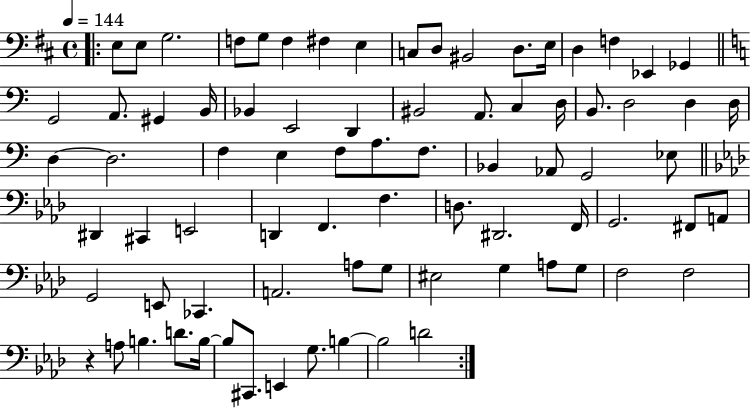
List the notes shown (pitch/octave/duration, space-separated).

E3/e E3/e G3/h. F3/e G3/e F3/q F#3/q E3/q C3/e D3/e B#2/h D3/e. E3/s D3/q F3/q Eb2/q Gb2/q G2/h A2/e. G#2/q B2/s Bb2/q E2/h D2/q B#2/h A2/e. C3/q D3/s B2/e. D3/h D3/q D3/s D3/q D3/h. F3/q E3/q F3/e A3/e. F3/e. Bb2/q Ab2/e G2/h Eb3/e D#2/q C#2/q E2/h D2/q F2/q. F3/q. D3/e. D#2/h. F2/s G2/h. F#2/e A2/e G2/h E2/e Cb2/q. A2/h. A3/e G3/e E#3/h G3/q A3/e G3/e F3/h F3/h R/q A3/e B3/q. D4/e. B3/s B3/e C#2/e. E2/q G3/e. B3/q B3/h D4/h